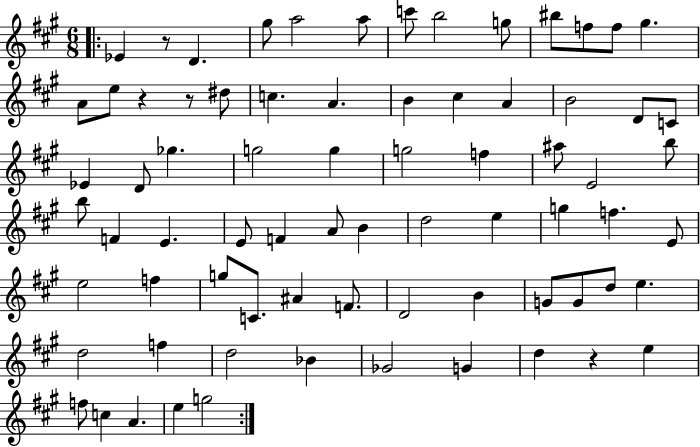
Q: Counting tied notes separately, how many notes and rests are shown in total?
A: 74